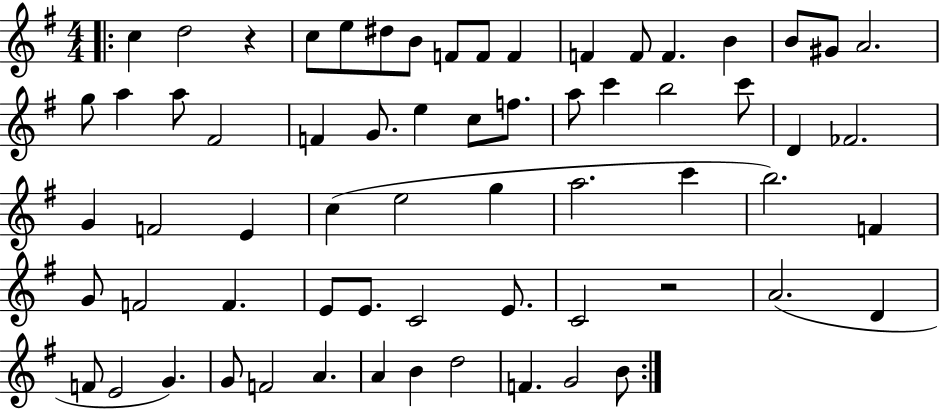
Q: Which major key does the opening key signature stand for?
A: G major